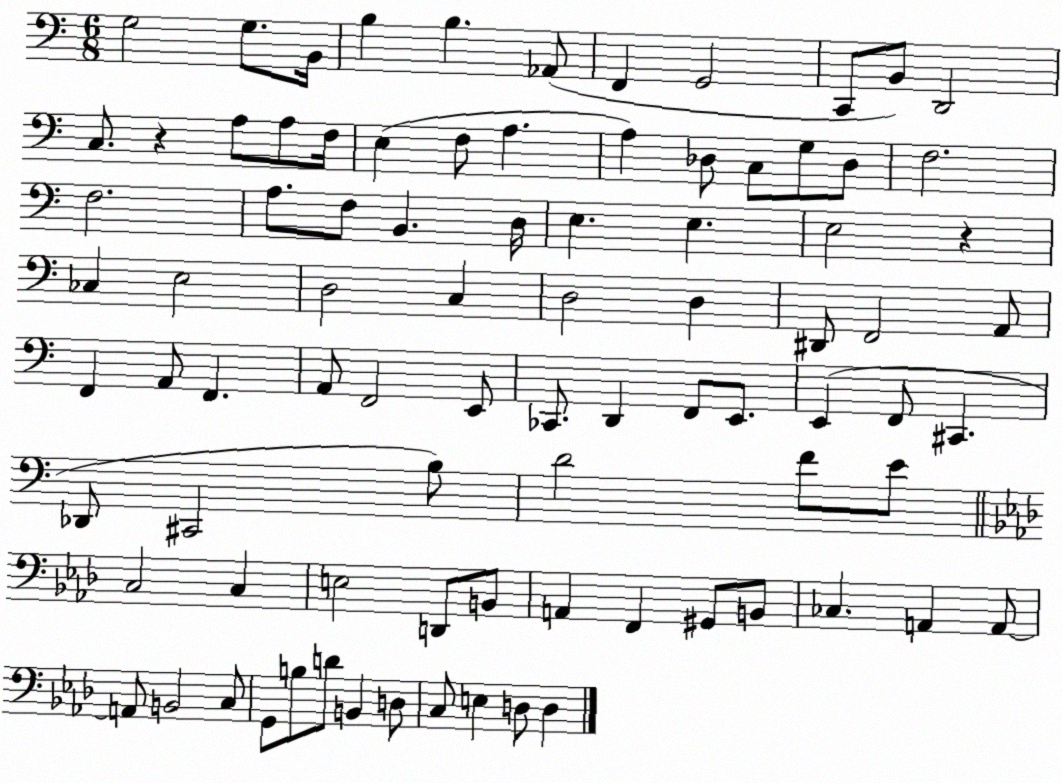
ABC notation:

X:1
T:
M:6/8
L:1/8
K:C clef=bass
G,4 G,3/2 B,,/2 | B,2 B,3 (_A,, | F,,2 G,,4 | C,, B,,) D,,4 |
C,3/2 z2 A, A, F,/2 | (E,2 F, A,3 | A,2) _D, C, G, _D, | F,6 |
F,6 | A,3/2 F, B,,3 D,/2 | E,3 E,3 | E,4 z2 |
_C,2 E,4 | D,4 C,2 | D,4 D,2 | ^D,, F,,4 A,, |
F,,2 A,, F,,3 | A,, F,,4 E,, | _C,,3/2 D,,2 F,, E,,3/2 | (E,,2 F,, ^C,,3 |
_D,, ^C,,4 B,) | D4 F E ||
K:Ab clef=bass
C,4 C,2 | =E,4 =D,, =B,, | =A,,2 F,,2 ^G,, =B,, | _C,3 =A,,2 =A,,- |
=A,, =B,,4 C, | G,, =B, =D =B,,2 =D, | C, =E,2 =D, =D,2 |]